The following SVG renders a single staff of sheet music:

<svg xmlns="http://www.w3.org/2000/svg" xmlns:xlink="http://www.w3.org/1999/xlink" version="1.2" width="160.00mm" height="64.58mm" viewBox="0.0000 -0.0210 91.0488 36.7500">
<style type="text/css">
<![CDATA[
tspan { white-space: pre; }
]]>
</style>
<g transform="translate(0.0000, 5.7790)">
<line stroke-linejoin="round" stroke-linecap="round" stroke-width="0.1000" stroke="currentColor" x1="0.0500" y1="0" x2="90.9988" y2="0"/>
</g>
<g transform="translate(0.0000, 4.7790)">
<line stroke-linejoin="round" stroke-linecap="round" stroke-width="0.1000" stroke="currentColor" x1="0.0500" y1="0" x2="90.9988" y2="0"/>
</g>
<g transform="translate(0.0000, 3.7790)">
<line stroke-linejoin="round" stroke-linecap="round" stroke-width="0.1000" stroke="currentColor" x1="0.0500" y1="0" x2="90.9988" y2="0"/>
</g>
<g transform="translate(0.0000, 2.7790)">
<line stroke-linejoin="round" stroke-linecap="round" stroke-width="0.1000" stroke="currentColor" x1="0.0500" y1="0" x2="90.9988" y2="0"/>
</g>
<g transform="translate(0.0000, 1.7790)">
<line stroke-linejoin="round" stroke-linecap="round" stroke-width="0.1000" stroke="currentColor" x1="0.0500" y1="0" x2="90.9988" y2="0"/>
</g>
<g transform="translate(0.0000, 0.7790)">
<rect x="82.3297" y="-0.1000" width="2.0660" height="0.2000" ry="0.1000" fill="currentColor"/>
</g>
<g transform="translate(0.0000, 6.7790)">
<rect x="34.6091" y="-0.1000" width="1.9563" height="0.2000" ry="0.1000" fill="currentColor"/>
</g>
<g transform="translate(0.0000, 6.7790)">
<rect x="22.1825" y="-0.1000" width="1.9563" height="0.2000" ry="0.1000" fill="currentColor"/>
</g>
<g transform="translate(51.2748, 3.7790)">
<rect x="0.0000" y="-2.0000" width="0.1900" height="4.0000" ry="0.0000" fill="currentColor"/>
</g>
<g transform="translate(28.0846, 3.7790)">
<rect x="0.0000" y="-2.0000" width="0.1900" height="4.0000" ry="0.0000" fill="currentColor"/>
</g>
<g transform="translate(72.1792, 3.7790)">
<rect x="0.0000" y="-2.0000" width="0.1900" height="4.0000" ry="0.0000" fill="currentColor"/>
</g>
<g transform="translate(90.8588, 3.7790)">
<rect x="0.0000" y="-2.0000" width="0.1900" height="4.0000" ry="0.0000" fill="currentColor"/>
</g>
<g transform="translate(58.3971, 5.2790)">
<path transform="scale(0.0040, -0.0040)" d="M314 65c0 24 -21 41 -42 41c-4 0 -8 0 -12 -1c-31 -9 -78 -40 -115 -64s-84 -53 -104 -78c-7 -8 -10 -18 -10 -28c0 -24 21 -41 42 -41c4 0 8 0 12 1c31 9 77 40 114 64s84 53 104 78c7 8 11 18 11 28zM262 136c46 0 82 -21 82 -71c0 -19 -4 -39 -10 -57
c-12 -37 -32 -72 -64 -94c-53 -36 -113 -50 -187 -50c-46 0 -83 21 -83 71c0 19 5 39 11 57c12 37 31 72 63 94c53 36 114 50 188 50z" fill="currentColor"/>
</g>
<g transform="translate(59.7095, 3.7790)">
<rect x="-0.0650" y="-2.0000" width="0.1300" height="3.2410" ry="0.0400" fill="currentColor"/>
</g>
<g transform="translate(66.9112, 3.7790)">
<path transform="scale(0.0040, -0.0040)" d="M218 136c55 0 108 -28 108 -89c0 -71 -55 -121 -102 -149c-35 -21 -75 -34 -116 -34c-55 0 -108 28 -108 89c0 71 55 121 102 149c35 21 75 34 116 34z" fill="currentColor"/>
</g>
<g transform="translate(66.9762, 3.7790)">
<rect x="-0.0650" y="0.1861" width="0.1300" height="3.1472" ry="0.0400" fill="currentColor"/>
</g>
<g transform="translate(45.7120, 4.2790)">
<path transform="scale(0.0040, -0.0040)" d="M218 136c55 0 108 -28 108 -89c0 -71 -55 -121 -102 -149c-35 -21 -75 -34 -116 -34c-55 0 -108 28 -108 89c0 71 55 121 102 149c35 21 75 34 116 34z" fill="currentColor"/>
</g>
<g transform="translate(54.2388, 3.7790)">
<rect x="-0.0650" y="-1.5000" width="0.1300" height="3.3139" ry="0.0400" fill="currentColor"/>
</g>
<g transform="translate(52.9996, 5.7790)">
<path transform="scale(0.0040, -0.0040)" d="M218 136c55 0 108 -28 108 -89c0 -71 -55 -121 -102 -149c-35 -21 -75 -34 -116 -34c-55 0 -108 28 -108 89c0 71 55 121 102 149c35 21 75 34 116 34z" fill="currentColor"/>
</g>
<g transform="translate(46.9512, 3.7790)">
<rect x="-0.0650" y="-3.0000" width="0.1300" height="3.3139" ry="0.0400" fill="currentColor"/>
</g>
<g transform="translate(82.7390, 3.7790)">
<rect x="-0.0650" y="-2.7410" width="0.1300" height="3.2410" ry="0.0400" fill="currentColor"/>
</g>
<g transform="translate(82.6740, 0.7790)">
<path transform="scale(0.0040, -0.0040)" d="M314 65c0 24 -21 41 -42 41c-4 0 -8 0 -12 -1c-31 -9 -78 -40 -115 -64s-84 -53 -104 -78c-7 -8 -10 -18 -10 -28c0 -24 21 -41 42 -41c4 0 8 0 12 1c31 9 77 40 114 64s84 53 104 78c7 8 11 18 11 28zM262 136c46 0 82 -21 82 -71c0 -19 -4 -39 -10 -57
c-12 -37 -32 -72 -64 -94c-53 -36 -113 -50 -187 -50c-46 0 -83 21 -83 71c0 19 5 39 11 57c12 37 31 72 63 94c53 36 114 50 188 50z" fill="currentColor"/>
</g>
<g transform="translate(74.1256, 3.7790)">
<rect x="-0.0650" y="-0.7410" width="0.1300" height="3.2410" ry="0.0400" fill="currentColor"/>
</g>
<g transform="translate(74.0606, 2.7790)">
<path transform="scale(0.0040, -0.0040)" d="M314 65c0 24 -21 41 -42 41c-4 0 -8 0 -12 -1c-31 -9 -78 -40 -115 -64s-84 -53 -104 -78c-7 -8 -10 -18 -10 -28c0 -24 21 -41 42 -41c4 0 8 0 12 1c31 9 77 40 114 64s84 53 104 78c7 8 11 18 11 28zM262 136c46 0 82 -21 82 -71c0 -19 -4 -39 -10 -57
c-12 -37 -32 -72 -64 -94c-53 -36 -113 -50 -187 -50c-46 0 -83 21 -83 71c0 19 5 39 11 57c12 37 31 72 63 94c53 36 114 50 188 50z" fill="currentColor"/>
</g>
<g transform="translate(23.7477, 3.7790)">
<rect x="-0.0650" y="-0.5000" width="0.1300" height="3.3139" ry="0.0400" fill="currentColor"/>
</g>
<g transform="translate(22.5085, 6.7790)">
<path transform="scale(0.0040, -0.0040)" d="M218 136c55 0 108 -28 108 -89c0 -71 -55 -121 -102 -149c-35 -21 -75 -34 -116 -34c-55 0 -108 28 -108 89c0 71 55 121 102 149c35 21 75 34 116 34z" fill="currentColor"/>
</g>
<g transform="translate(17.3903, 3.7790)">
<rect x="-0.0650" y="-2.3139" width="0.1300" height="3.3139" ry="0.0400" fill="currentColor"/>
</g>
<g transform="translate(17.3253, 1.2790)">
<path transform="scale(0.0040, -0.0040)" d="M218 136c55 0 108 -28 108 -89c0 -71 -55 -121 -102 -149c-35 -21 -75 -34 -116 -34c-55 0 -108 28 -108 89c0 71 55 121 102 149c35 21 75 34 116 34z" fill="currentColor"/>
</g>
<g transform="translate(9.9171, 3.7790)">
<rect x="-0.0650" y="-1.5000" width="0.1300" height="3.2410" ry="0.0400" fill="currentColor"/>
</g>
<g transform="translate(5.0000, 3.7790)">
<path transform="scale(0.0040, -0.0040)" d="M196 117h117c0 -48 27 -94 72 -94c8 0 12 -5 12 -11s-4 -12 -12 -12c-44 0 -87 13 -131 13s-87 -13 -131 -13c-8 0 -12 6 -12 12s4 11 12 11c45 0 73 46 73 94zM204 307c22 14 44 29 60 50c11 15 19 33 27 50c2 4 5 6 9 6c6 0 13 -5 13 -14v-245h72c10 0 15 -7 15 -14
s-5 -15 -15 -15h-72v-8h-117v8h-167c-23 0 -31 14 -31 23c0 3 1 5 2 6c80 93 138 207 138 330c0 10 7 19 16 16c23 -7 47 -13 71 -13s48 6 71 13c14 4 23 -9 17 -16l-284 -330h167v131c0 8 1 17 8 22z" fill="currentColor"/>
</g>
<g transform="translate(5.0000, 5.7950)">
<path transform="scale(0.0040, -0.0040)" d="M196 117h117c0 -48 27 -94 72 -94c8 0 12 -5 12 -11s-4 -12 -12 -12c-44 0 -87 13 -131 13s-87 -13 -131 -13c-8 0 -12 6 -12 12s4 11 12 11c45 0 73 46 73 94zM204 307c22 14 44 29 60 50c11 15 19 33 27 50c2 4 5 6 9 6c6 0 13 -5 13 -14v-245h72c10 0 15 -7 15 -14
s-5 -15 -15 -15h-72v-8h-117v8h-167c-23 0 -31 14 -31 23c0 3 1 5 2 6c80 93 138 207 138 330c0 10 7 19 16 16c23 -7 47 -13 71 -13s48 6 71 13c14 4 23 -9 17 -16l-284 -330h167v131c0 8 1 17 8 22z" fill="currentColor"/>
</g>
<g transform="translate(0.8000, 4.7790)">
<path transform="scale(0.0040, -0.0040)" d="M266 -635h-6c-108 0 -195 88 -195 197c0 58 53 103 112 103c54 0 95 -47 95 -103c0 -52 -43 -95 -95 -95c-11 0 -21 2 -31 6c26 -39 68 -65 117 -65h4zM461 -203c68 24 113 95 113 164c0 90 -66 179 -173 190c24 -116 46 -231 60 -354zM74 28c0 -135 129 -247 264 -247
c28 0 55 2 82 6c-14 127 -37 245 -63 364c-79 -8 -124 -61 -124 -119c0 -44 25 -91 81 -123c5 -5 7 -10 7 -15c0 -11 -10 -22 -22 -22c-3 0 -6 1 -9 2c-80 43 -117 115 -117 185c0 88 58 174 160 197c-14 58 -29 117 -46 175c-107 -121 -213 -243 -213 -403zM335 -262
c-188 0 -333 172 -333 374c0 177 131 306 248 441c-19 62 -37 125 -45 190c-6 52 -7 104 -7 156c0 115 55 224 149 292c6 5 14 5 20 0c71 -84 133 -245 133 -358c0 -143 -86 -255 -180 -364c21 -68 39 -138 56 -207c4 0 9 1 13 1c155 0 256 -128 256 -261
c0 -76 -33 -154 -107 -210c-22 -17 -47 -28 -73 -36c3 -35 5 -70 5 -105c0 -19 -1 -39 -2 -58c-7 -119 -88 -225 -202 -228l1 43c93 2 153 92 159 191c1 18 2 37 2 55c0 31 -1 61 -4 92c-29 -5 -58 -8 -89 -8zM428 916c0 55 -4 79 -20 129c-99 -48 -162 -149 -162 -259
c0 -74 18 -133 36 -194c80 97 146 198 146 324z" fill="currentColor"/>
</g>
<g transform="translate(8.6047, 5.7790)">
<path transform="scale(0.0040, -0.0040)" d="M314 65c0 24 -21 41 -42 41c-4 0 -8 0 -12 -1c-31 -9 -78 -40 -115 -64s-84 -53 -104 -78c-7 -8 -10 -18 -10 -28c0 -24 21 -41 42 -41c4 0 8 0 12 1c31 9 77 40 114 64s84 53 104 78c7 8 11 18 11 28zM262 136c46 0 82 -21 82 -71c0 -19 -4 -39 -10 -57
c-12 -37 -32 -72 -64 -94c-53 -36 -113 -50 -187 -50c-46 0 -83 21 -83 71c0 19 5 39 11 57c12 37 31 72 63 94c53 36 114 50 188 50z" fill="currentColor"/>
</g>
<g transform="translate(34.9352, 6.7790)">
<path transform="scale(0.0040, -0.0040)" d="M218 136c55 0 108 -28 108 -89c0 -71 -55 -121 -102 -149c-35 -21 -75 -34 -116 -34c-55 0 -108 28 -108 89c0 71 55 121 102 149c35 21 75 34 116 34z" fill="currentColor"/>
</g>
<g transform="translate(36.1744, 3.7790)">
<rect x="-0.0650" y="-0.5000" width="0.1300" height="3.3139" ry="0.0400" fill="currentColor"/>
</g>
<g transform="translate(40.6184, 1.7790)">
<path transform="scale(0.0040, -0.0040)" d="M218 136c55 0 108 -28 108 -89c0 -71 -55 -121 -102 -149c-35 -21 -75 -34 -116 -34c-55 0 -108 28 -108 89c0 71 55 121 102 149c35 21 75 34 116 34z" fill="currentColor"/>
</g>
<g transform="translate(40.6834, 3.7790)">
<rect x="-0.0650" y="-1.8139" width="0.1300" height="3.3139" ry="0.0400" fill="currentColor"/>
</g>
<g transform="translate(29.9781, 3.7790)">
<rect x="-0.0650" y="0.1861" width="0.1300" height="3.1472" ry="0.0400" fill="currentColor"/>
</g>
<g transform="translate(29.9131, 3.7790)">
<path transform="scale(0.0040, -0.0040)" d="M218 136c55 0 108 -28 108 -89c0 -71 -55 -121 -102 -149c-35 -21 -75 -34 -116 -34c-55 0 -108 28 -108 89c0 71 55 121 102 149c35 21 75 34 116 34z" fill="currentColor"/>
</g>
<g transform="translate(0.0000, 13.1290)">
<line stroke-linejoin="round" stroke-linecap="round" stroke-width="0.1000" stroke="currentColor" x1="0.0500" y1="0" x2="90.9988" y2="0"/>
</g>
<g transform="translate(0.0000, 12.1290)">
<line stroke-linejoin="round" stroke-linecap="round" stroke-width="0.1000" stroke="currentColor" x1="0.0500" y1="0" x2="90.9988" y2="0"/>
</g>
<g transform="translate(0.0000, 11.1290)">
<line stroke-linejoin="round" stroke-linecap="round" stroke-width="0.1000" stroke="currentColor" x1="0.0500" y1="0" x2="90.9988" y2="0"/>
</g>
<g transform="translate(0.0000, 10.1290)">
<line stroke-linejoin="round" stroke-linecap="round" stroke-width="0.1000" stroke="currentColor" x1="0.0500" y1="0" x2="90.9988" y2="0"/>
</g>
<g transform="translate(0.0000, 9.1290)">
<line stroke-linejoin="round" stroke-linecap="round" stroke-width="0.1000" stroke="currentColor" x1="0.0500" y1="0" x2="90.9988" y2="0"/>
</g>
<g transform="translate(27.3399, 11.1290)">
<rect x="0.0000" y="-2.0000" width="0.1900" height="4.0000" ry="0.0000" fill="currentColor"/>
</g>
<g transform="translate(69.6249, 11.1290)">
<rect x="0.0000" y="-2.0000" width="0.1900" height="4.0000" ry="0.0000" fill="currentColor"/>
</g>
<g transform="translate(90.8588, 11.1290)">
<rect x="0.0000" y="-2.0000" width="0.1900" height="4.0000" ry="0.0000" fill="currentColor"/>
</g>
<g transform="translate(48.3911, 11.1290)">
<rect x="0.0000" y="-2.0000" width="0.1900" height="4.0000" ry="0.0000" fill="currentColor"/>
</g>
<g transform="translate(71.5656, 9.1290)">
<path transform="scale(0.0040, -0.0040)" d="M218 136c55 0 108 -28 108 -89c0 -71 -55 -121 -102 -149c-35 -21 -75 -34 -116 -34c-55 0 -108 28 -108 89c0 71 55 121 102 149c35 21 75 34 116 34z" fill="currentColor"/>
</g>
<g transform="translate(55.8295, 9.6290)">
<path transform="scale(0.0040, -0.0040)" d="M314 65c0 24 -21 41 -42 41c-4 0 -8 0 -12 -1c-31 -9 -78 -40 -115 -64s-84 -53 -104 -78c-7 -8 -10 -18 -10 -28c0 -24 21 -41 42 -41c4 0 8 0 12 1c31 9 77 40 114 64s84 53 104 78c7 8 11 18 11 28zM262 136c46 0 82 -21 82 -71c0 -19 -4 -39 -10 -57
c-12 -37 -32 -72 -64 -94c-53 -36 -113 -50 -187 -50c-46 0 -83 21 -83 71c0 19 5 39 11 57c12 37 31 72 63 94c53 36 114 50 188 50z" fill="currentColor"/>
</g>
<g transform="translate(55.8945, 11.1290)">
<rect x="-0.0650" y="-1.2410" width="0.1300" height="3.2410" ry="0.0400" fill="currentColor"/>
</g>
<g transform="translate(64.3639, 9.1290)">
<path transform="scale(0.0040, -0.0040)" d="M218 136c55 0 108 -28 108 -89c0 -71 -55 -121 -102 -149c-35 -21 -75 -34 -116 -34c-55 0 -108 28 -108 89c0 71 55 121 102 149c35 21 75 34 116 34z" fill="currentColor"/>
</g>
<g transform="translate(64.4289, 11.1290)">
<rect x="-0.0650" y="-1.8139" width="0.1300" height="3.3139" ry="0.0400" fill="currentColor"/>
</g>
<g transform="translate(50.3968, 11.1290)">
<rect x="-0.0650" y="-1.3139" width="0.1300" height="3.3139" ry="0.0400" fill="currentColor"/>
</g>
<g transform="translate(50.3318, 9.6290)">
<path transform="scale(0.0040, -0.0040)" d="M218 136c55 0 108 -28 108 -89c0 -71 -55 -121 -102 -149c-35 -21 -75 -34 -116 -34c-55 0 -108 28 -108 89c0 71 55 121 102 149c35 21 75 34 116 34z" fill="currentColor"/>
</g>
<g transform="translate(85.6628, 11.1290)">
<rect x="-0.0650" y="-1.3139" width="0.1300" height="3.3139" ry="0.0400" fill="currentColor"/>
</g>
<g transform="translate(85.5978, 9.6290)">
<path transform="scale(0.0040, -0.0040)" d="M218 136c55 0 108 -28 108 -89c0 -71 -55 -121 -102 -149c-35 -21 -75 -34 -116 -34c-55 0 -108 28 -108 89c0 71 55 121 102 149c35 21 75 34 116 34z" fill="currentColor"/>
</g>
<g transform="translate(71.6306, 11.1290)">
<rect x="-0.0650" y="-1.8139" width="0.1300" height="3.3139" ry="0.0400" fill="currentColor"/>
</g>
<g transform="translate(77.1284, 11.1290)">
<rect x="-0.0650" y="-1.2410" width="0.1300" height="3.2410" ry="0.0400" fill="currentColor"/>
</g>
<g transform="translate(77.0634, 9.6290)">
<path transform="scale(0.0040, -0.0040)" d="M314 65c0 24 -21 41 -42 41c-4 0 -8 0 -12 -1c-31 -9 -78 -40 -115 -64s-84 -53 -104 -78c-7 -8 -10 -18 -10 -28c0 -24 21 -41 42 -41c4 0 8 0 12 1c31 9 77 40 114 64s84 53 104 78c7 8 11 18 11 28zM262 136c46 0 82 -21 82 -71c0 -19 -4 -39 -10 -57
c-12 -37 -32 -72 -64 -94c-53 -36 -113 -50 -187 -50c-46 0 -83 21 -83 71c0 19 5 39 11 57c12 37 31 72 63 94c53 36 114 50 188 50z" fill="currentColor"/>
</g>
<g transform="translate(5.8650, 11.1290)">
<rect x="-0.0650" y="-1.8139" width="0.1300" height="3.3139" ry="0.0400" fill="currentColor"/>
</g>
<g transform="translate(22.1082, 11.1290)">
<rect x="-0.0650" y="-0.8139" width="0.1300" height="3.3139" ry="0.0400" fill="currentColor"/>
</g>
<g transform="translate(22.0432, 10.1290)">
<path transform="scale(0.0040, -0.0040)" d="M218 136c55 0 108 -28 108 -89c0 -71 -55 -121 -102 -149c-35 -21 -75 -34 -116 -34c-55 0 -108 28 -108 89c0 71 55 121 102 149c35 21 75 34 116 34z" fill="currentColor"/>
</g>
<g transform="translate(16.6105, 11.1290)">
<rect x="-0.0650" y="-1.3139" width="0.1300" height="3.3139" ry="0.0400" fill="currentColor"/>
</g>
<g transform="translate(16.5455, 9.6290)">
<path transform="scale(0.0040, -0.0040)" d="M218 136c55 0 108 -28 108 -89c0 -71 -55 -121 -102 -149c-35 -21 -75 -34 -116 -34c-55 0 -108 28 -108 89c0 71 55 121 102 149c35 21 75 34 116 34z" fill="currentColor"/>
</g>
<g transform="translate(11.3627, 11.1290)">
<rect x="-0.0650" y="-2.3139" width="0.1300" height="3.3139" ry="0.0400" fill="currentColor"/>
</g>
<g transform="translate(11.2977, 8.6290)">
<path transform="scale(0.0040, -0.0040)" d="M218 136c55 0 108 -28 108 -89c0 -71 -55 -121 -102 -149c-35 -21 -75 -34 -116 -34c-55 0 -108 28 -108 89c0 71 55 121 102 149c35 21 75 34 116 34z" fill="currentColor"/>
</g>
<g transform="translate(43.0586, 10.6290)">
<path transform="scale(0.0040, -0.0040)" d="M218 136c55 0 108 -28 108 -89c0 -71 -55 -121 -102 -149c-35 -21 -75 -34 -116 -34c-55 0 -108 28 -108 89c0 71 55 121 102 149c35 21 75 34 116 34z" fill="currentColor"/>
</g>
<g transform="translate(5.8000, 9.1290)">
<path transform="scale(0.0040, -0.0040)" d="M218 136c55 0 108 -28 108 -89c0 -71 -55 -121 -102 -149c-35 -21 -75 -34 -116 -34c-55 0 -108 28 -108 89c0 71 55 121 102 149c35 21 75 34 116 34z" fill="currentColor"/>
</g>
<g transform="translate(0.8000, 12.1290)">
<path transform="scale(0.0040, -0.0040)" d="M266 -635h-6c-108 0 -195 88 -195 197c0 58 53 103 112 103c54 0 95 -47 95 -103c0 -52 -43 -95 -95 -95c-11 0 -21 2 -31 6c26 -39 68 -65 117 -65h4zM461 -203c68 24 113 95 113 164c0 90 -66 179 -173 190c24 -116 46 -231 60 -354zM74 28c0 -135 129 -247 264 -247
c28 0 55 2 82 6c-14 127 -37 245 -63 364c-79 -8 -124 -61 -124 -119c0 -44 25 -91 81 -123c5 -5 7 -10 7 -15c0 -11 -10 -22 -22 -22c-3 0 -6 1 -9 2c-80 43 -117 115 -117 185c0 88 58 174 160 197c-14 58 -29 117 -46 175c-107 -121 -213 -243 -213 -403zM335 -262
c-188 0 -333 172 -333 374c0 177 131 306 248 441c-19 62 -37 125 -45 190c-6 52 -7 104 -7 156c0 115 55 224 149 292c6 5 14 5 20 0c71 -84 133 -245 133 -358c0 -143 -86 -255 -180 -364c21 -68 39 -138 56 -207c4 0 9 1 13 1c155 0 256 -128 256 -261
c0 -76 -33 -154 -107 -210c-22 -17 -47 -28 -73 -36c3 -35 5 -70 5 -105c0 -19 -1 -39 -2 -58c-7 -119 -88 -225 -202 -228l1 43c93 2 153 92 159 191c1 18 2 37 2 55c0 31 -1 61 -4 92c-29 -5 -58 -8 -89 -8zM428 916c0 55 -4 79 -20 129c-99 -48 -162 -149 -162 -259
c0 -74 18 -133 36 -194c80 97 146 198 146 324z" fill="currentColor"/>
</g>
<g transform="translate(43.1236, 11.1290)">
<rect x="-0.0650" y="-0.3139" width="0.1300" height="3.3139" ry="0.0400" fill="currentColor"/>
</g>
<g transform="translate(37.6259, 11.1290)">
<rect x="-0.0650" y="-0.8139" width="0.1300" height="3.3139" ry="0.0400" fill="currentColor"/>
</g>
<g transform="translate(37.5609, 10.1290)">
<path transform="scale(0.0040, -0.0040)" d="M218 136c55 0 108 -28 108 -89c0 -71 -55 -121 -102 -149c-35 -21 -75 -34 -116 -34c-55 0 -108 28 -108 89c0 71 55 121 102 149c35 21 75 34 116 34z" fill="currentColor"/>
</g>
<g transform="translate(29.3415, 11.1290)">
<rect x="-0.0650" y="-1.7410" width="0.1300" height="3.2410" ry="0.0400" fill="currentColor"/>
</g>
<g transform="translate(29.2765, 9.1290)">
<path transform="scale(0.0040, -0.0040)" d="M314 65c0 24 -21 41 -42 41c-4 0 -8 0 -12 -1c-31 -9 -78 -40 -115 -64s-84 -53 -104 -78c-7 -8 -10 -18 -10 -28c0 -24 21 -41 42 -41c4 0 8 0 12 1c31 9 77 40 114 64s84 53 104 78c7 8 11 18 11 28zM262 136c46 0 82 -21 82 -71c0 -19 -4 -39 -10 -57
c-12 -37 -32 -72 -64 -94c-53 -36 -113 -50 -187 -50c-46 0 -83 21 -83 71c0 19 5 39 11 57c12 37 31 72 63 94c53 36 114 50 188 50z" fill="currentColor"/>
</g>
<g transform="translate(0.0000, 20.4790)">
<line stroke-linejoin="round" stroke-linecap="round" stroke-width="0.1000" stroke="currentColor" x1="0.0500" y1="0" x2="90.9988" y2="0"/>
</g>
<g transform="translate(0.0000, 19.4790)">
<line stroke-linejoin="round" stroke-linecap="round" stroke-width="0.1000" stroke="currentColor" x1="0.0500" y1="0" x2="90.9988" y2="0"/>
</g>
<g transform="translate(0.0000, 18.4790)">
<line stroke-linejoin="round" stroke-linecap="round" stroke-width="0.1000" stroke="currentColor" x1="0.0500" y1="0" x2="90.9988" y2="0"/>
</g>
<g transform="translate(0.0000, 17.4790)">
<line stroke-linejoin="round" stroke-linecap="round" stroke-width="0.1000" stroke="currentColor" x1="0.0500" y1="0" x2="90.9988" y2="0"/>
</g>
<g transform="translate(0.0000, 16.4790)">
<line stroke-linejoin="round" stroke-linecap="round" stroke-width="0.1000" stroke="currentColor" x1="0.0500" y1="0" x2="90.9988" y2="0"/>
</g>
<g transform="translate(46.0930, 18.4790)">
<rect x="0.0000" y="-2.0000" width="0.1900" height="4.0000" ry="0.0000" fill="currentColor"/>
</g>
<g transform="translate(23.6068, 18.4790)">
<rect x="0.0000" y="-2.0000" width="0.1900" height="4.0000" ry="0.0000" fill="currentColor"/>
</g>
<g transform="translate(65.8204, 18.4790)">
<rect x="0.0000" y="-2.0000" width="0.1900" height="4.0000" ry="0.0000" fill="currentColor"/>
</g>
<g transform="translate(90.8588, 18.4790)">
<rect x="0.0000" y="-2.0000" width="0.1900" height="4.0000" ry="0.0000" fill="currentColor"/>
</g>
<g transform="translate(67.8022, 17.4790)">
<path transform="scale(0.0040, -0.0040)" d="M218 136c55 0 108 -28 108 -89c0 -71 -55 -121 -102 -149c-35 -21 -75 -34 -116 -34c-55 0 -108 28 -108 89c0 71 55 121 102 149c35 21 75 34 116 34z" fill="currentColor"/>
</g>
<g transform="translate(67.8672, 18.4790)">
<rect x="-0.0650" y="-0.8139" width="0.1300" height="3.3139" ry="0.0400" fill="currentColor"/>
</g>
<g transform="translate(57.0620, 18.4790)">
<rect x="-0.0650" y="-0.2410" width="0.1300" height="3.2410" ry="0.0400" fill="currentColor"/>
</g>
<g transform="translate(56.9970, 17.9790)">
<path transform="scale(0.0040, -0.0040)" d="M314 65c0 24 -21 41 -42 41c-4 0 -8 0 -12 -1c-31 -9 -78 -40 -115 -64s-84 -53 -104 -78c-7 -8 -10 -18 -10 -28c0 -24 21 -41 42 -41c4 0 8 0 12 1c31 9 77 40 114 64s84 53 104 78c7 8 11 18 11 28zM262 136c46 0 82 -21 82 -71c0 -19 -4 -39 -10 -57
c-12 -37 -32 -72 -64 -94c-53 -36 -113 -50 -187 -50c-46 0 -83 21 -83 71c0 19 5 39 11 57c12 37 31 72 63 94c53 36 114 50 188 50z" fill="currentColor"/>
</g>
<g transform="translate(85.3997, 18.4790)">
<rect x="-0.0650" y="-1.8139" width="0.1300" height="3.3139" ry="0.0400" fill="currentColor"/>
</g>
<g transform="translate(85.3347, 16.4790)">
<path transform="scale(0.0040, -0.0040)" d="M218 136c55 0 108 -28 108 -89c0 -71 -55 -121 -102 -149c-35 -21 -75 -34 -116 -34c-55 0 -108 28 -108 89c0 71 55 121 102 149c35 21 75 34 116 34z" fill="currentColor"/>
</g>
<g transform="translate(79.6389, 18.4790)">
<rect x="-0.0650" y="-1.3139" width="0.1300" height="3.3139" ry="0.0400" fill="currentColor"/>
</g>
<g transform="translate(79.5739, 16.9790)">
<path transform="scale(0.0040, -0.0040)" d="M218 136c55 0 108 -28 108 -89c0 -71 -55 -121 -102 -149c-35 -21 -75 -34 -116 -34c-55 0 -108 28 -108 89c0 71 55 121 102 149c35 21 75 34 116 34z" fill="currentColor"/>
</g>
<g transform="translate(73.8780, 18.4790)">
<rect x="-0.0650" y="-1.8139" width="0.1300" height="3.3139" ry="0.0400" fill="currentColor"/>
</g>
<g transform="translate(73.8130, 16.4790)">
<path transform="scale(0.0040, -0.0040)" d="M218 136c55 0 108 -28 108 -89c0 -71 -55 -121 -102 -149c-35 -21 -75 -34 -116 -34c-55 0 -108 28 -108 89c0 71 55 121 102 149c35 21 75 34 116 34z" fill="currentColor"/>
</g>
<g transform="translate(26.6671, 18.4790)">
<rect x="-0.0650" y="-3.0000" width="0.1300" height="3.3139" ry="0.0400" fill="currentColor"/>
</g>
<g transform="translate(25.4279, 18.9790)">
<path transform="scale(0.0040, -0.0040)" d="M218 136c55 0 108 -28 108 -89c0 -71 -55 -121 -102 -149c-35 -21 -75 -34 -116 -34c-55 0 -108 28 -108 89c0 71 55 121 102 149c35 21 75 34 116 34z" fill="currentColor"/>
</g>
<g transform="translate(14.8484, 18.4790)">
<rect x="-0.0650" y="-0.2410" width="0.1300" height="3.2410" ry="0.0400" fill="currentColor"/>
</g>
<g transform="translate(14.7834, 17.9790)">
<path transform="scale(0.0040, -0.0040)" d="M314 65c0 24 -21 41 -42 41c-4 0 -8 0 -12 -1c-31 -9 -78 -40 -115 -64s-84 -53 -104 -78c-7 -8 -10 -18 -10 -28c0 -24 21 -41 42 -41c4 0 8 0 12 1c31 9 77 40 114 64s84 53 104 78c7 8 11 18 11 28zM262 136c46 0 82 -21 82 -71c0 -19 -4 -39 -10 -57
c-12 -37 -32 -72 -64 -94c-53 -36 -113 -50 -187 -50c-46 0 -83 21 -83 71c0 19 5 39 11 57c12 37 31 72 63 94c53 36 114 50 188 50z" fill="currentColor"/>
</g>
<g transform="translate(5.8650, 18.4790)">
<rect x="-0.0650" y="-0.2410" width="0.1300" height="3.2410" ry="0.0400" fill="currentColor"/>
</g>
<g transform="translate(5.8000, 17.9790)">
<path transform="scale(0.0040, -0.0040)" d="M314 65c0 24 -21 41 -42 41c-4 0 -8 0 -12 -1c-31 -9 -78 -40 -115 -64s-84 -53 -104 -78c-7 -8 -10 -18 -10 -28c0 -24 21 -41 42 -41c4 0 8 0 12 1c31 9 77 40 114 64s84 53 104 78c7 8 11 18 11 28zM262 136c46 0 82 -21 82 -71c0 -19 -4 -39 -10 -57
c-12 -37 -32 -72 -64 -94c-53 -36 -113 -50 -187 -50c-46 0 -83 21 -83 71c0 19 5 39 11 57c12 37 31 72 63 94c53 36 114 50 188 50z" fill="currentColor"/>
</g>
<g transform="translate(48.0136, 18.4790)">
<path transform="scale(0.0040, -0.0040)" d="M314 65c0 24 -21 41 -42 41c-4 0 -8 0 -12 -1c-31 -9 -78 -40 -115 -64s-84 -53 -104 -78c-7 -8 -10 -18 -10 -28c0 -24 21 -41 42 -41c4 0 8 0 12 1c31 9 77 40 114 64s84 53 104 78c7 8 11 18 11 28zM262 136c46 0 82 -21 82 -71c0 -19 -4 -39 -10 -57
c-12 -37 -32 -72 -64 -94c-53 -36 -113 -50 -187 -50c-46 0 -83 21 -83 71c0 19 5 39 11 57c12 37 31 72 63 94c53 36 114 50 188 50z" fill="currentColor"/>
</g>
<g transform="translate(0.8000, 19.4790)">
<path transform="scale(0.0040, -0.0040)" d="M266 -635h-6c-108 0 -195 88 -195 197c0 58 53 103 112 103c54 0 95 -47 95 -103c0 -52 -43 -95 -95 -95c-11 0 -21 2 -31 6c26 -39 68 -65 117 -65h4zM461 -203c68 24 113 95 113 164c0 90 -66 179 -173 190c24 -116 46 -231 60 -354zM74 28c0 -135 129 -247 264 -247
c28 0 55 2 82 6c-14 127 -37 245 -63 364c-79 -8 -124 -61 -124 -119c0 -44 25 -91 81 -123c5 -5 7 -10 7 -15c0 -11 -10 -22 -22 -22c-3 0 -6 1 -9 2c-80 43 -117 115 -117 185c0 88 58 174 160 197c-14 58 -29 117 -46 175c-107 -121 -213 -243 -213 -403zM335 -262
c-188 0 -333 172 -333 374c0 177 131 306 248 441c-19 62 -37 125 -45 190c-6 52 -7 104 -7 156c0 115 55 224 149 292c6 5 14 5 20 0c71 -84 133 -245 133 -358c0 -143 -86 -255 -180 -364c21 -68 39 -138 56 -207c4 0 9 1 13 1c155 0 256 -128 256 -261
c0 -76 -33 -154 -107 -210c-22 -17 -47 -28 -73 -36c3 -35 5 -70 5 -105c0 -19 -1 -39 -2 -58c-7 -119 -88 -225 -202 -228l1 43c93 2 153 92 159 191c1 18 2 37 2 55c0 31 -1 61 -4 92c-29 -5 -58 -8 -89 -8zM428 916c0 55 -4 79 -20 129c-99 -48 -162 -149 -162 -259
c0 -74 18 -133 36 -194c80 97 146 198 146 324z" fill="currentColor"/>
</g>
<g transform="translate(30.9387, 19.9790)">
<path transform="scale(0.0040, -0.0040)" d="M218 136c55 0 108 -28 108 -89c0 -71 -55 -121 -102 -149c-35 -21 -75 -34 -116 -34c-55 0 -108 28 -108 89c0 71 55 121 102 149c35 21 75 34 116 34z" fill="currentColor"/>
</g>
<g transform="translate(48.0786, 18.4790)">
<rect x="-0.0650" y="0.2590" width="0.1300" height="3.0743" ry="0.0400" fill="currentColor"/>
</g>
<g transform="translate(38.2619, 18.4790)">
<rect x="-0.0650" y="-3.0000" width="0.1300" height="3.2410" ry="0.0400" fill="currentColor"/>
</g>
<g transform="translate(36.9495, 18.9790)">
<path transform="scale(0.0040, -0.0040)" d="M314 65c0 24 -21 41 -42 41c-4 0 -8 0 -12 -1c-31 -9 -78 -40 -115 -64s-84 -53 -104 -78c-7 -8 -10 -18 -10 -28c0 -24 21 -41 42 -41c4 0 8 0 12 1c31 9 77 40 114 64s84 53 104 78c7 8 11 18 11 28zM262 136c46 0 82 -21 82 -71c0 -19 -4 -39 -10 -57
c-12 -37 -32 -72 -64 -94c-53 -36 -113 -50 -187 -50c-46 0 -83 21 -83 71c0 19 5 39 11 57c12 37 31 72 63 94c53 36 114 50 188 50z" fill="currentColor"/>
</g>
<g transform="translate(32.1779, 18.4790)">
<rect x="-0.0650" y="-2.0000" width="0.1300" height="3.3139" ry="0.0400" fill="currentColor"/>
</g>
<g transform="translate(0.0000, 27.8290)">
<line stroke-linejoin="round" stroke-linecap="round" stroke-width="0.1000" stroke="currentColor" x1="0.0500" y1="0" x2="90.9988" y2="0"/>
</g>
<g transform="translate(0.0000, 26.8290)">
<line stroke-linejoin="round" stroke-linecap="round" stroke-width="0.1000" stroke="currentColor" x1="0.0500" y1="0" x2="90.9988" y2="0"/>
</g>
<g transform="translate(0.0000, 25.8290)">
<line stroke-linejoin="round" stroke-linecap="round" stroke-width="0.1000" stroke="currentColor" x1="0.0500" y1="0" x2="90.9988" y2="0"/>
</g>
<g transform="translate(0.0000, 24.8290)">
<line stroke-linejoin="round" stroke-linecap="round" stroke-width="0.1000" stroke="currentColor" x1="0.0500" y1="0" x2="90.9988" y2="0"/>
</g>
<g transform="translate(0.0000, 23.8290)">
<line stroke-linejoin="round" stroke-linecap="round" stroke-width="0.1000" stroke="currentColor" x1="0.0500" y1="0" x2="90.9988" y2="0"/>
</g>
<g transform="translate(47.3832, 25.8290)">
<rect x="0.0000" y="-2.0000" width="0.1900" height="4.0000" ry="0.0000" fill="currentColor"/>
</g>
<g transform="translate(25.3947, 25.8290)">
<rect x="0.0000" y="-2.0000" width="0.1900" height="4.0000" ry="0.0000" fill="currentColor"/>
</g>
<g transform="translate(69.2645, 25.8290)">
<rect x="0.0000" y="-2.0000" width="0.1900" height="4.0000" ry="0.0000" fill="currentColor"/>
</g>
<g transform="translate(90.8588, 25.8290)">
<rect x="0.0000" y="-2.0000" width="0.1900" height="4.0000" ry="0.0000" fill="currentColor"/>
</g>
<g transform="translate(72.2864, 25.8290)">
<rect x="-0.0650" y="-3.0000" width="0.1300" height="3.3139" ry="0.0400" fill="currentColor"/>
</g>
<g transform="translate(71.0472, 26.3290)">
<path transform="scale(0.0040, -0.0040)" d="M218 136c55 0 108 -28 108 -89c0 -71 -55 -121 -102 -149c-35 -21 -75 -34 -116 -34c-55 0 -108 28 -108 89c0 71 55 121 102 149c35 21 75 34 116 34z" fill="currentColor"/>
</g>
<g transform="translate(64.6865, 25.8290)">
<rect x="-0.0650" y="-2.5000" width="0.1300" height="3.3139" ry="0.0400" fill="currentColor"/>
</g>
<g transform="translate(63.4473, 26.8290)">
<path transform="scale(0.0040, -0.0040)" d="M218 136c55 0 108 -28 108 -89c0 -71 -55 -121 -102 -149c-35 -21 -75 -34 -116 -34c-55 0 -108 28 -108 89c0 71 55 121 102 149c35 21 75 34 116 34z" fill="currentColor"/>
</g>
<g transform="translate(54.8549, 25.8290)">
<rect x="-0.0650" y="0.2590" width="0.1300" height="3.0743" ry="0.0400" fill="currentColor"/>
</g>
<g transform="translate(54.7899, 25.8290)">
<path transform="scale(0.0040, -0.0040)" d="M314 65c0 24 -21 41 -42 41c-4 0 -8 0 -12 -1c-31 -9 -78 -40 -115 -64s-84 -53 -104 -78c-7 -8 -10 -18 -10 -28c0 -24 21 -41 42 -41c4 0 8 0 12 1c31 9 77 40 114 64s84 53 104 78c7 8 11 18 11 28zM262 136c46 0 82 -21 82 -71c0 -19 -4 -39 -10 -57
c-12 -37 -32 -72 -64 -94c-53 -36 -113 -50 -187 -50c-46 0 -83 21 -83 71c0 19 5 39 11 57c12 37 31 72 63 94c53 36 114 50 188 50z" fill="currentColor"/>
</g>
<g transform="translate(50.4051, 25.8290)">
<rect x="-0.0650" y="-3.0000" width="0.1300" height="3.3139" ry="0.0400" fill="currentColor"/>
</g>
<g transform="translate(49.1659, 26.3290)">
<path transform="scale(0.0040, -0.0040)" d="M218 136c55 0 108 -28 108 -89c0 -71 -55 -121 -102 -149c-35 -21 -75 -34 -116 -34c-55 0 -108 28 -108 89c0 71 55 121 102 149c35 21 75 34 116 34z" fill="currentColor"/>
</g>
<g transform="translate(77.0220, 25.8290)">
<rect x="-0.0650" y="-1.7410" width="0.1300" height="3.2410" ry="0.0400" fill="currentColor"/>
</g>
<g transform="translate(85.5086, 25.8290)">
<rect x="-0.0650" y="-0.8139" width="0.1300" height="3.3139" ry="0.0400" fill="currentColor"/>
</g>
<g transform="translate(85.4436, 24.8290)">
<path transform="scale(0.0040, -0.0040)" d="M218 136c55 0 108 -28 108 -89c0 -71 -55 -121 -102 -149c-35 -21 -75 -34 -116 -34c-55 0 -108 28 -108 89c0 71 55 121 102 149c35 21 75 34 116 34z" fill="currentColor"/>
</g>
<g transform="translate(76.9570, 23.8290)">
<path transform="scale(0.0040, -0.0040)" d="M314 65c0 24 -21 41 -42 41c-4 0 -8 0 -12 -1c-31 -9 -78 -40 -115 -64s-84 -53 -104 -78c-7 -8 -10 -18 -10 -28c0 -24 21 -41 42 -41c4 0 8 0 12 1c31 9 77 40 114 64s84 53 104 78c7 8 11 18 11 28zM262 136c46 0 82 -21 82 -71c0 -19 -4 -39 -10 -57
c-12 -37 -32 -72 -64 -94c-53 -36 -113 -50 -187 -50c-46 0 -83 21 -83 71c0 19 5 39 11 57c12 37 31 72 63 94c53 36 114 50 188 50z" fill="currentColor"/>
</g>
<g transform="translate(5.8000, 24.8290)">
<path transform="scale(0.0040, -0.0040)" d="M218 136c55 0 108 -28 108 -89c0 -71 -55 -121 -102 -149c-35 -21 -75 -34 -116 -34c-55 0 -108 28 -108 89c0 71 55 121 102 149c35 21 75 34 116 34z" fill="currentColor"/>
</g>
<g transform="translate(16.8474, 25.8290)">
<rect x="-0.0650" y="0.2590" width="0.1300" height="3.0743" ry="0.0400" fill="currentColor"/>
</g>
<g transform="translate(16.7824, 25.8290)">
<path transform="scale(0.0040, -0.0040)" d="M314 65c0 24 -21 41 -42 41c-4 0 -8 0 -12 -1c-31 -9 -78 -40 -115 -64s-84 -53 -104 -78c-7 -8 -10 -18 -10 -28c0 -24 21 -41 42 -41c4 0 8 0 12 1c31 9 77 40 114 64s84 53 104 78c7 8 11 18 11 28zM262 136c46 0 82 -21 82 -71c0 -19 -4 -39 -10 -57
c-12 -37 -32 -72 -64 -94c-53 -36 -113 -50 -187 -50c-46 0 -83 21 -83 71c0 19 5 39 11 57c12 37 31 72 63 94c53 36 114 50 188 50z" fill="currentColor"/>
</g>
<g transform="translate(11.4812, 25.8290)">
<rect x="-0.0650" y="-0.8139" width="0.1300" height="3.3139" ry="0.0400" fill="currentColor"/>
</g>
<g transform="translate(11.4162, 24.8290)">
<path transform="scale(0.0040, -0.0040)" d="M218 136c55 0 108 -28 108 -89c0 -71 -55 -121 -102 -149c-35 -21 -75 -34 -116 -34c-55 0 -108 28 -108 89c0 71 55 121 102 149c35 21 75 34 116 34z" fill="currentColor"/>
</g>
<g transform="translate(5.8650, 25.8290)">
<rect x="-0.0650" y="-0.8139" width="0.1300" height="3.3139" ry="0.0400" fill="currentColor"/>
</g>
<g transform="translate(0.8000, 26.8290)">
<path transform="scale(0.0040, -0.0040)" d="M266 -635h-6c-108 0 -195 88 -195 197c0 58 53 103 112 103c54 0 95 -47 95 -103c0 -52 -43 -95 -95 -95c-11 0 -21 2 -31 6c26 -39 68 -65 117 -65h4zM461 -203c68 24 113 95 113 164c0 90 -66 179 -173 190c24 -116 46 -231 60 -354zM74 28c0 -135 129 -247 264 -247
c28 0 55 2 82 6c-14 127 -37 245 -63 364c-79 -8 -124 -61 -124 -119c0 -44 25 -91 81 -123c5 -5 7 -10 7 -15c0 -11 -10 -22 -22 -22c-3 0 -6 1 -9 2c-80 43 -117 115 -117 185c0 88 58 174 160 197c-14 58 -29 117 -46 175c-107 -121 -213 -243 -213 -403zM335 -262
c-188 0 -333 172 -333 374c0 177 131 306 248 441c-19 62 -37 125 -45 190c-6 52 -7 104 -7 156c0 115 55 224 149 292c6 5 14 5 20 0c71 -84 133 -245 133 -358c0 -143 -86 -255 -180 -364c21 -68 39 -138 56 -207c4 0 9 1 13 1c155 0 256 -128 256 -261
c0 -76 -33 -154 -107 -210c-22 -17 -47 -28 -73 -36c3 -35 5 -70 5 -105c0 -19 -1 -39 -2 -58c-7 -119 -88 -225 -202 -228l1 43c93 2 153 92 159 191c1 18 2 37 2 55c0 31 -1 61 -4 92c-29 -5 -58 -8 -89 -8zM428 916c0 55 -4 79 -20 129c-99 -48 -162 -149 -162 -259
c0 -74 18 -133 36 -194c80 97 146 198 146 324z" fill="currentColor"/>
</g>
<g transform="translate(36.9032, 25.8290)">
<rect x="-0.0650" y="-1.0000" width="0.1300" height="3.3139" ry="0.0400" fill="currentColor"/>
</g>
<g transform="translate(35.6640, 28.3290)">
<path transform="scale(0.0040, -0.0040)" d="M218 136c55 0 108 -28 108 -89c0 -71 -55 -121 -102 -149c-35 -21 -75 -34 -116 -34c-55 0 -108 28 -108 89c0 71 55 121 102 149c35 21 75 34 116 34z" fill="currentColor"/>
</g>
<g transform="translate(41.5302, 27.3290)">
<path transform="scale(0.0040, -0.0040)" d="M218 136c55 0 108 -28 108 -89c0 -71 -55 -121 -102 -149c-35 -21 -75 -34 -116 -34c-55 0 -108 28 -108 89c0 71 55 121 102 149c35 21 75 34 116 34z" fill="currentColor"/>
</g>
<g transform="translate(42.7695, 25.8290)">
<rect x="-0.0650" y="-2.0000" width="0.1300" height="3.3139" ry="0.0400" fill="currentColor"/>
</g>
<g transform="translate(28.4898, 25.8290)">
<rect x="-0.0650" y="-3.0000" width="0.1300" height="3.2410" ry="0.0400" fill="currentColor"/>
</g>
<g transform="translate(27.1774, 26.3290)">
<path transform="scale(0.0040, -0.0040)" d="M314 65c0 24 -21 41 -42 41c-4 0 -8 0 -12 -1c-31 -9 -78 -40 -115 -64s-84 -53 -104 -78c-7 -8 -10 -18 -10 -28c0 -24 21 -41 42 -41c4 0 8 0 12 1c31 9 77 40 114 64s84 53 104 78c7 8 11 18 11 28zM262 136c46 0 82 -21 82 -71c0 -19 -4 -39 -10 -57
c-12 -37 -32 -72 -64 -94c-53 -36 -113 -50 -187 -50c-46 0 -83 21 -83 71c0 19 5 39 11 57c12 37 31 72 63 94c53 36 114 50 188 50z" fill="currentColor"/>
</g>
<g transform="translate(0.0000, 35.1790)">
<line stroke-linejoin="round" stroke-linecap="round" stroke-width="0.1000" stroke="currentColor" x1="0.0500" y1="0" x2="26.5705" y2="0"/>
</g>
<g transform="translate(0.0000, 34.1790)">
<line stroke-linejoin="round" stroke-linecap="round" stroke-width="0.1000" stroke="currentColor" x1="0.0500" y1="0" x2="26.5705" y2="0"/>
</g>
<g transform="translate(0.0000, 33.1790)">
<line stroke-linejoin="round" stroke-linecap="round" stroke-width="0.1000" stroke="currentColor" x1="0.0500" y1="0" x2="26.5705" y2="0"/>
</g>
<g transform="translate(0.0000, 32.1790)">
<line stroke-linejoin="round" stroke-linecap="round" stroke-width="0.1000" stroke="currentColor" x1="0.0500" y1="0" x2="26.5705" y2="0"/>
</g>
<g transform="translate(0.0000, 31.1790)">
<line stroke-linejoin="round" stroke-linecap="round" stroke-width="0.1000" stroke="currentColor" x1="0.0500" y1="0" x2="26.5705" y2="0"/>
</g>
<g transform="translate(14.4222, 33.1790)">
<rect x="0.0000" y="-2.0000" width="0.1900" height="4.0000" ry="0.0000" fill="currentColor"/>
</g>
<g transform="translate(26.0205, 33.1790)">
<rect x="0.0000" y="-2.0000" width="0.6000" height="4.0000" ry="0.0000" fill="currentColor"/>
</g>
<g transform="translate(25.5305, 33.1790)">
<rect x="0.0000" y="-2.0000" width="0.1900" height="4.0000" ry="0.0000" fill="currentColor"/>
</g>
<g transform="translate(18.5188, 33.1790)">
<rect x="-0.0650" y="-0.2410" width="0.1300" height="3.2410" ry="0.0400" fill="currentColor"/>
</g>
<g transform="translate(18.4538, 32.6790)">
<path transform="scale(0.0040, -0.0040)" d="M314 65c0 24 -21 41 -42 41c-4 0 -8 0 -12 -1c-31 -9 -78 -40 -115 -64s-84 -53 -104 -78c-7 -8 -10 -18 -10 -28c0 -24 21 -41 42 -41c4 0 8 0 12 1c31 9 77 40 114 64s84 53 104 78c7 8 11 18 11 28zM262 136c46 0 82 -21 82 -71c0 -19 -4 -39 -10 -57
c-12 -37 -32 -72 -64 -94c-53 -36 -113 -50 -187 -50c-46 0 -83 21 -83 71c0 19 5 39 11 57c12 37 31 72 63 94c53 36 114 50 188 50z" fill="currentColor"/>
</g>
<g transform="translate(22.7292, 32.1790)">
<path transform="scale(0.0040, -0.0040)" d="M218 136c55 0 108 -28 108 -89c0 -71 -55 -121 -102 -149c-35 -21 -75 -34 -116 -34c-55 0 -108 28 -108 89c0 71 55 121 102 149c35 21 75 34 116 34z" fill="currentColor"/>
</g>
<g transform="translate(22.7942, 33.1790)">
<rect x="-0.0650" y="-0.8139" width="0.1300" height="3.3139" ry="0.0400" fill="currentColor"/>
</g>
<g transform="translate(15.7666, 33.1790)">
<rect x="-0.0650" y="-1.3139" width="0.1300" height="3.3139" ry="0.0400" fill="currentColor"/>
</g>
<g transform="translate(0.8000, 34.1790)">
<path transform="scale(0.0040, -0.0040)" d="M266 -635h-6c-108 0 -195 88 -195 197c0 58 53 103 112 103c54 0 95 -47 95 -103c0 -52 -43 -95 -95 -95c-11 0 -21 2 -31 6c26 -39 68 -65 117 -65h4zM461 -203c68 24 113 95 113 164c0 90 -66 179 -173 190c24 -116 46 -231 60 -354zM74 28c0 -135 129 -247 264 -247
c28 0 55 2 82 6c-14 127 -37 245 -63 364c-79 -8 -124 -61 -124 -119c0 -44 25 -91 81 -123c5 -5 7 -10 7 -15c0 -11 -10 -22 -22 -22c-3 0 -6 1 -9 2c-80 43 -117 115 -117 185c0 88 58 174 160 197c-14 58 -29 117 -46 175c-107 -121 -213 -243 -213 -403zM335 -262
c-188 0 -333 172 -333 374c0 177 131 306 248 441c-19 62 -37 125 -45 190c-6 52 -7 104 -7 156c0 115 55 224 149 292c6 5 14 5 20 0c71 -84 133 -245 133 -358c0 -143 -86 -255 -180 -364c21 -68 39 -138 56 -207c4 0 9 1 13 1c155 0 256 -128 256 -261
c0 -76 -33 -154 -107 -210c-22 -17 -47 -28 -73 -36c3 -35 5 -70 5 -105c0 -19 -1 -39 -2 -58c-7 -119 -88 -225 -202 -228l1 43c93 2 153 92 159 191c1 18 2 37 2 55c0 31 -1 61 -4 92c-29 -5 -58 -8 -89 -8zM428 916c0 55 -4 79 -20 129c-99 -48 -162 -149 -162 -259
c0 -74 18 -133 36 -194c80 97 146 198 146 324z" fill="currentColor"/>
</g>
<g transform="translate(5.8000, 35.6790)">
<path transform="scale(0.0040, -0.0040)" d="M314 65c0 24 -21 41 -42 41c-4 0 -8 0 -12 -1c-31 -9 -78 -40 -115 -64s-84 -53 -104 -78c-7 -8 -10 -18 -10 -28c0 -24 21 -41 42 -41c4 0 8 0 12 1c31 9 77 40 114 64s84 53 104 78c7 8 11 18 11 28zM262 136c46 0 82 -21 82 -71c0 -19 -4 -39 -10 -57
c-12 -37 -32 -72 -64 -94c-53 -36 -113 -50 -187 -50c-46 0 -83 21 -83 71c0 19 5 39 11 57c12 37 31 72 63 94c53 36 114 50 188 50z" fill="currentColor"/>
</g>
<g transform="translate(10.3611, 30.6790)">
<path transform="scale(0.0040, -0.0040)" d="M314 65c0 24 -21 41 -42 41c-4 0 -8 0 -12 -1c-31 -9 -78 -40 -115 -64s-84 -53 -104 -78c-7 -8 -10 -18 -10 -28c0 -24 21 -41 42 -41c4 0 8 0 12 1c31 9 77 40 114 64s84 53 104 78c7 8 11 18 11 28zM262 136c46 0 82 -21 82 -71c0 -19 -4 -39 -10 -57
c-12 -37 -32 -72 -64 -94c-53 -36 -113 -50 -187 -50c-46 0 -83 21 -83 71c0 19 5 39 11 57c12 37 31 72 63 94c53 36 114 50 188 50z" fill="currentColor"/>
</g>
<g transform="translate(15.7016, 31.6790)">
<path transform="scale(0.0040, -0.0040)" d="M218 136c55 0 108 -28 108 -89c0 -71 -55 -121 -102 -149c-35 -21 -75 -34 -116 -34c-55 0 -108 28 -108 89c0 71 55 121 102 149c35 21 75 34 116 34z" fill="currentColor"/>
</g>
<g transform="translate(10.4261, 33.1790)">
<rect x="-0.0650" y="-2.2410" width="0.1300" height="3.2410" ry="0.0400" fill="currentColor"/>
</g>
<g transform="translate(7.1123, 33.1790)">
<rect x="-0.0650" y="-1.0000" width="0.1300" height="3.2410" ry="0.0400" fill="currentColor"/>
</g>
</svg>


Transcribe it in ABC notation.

X:1
T:
M:4/4
L:1/8
K:C
E4 g2 C2 | B2 C2 f2 A2 | E2 F4 B2 | d4 a4 |
f2 g2 e2 d2 | f4 d2 c2 | e2 e4 f2 | f2 e4 e2 |
c4 c4 | A2 F2 A4 | B4 c4 | d2 f2 e2 f2 |
d2 d2 B4 | A4 D2 F2 | A2 B4 G2 | A2 f4 d2 |
D4 g4 | e2 c4 d2 |]